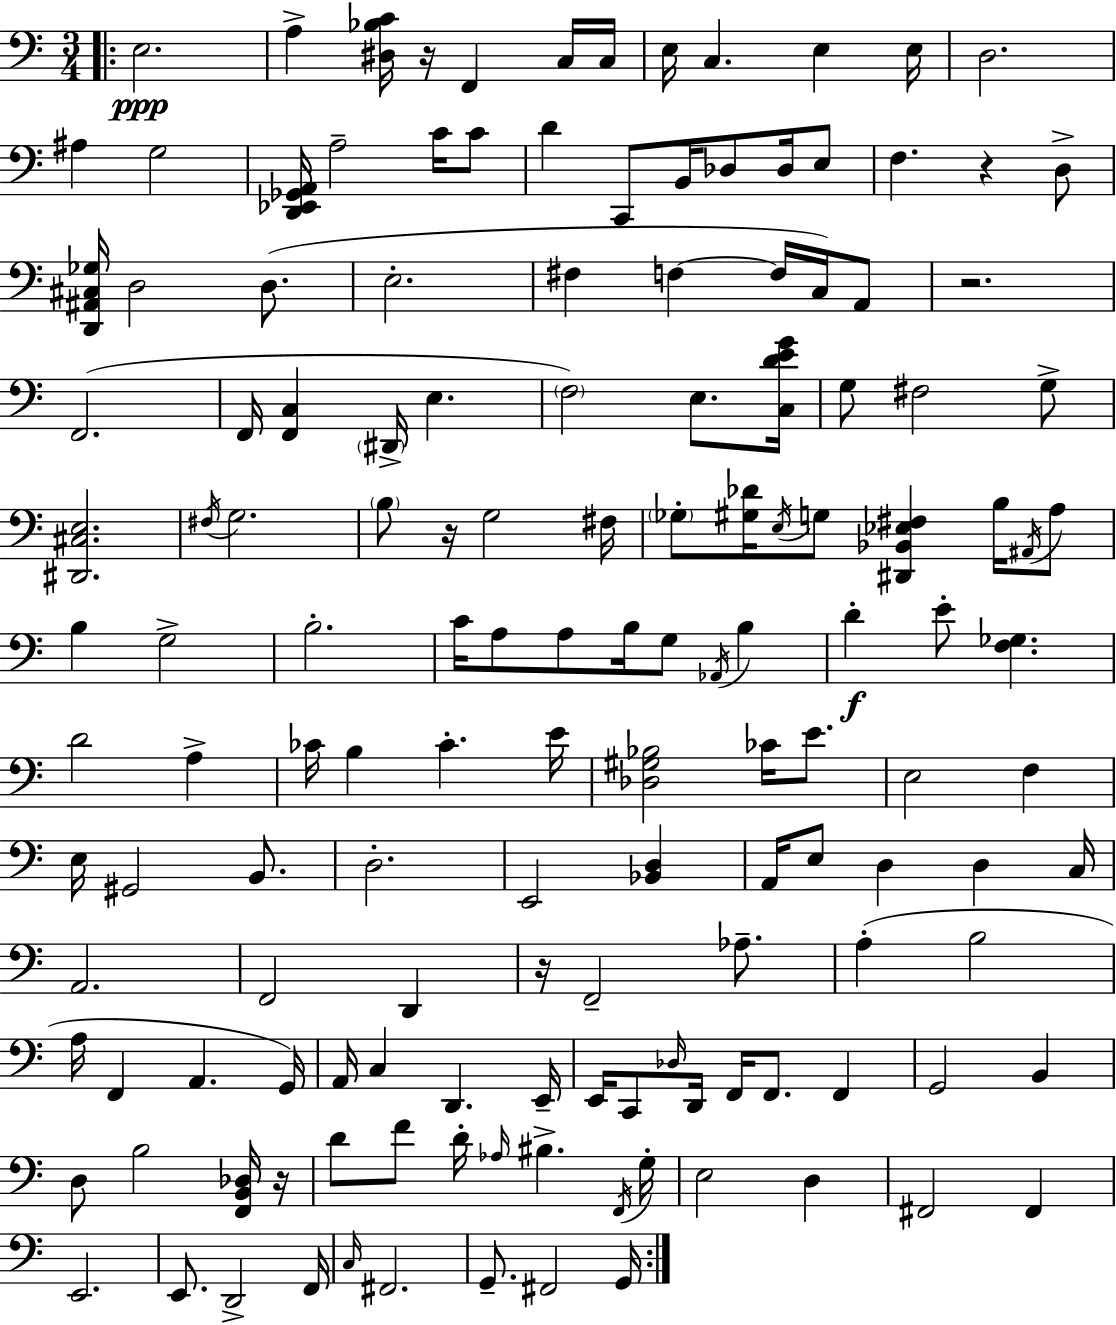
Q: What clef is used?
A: bass